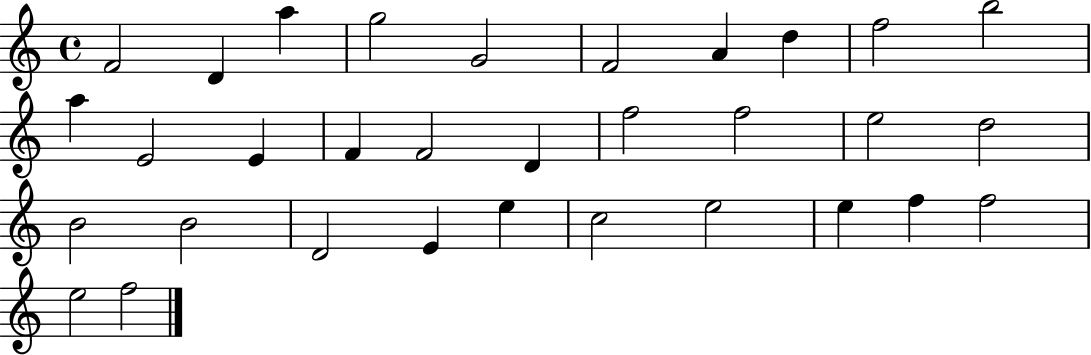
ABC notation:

X:1
T:
M:C
L:1/8
K:C
F4 D2 a2 | g4 G4 | F4 A2 d2 | f4 b4 |
a2 E4 E2 | F2 F4 D2 | f4 f4 | e4 d4 |
B4 B4 | D4 E2 e2 | c4 e4 | e2 f2 f4 |
e4 f4 |]